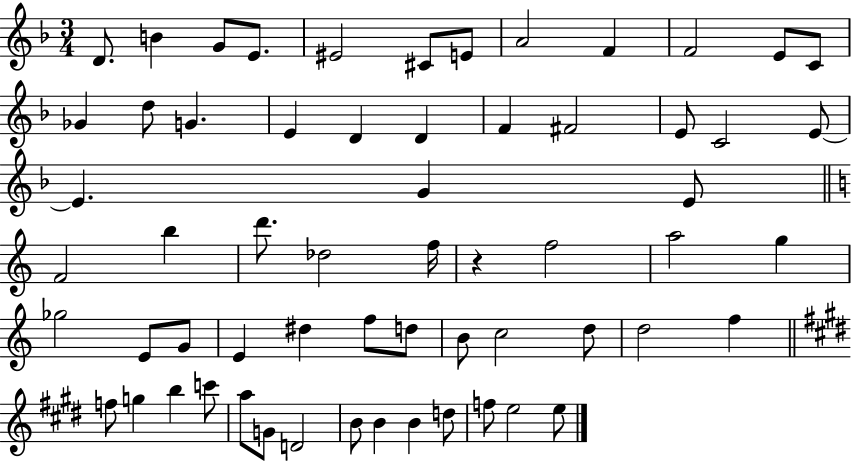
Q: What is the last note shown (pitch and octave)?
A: E5